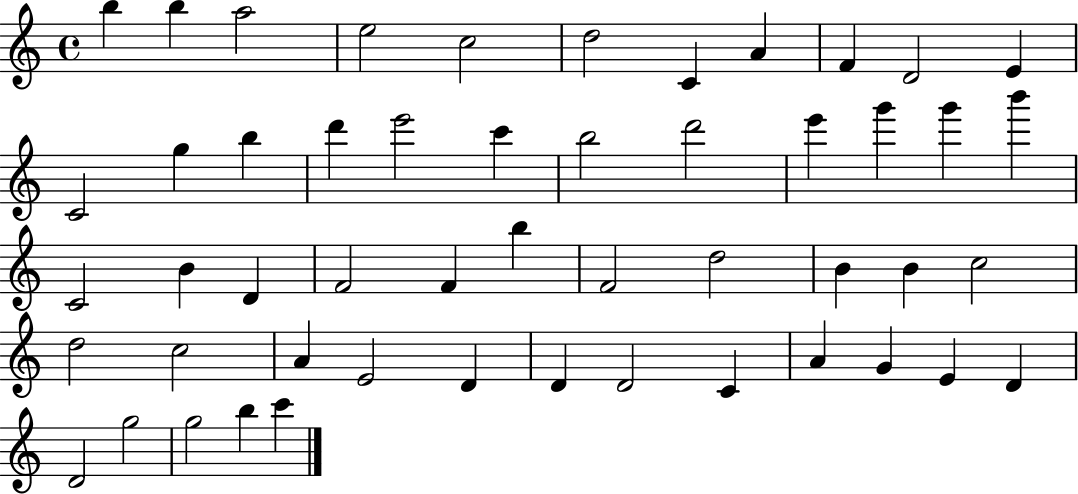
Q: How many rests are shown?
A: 0